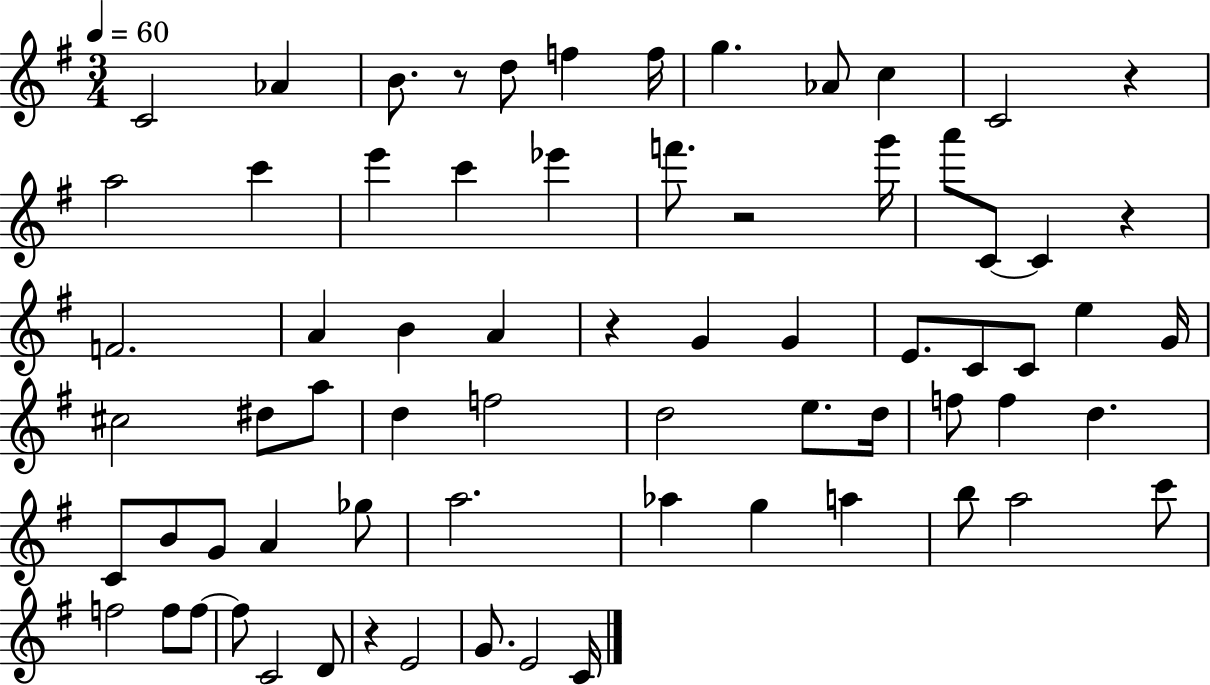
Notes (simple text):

C4/h Ab4/q B4/e. R/e D5/e F5/q F5/s G5/q. Ab4/e C5/q C4/h R/q A5/h C6/q E6/q C6/q Eb6/q F6/e. R/h G6/s A6/e C4/e C4/q R/q F4/h. A4/q B4/q A4/q R/q G4/q G4/q E4/e. C4/e C4/e E5/q G4/s C#5/h D#5/e A5/e D5/q F5/h D5/h E5/e. D5/s F5/e F5/q D5/q. C4/e B4/e G4/e A4/q Gb5/e A5/h. Ab5/q G5/q A5/q B5/e A5/h C6/e F5/h F5/e F5/e F5/e C4/h D4/e R/q E4/h G4/e. E4/h C4/s